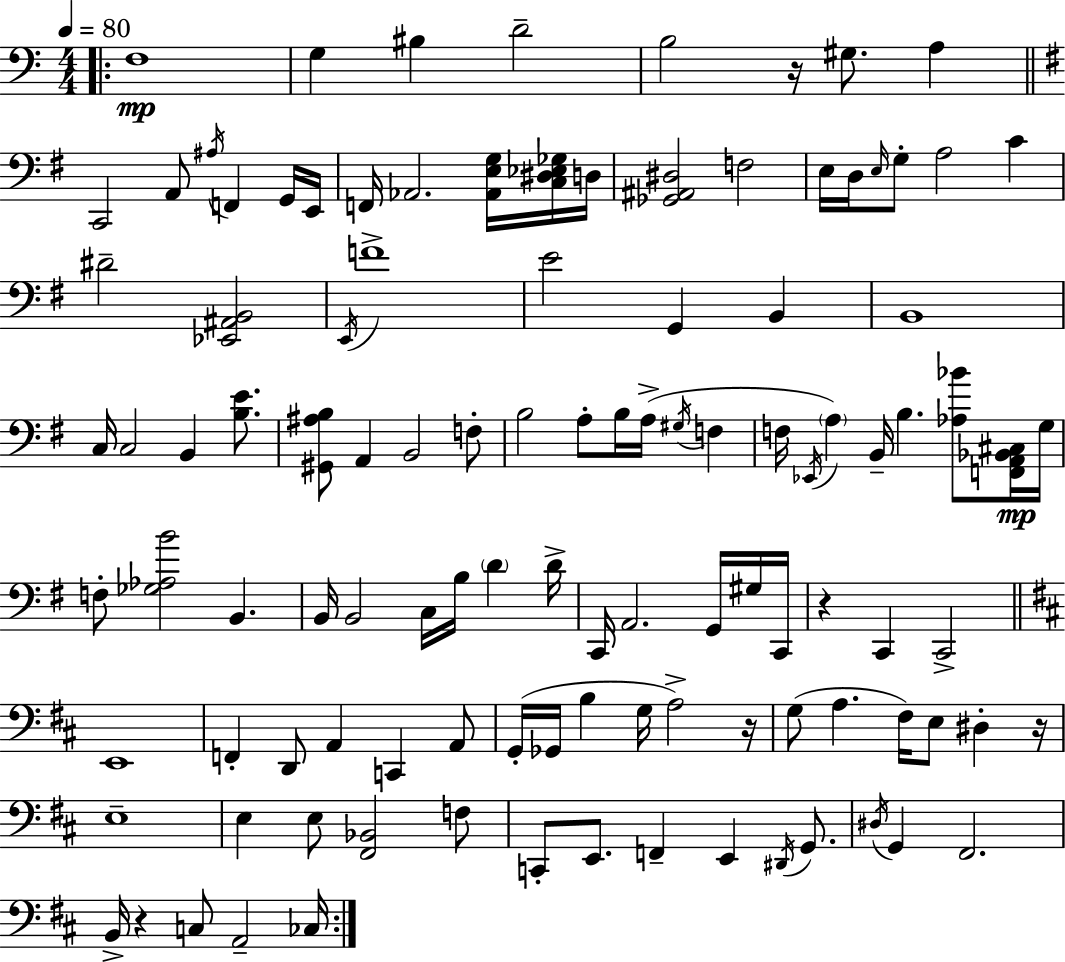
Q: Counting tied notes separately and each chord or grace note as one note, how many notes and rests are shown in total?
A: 111